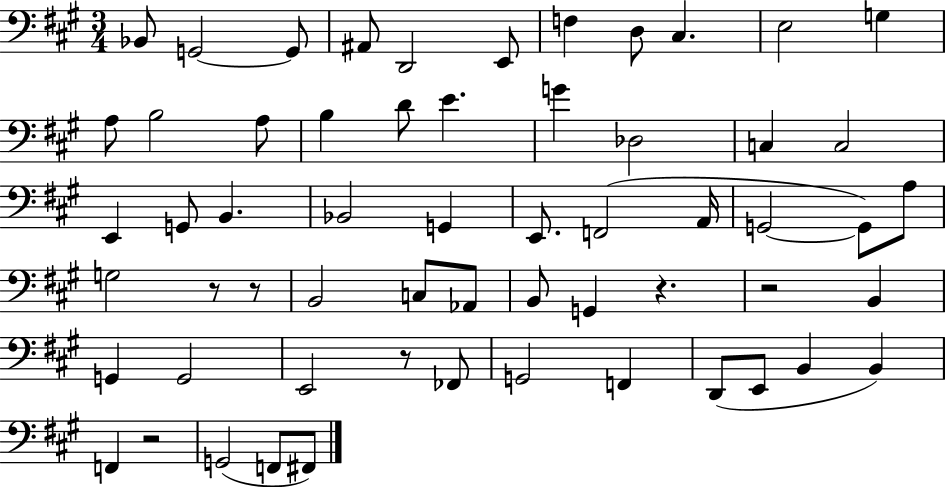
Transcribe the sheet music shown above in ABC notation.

X:1
T:
M:3/4
L:1/8
K:A clef=bass
_B,, =G,,4- =G,, | ^A,, D,,4 E,, | =F,2 D, C,3 | E,4 =G,2 |
A, B,4 A, | B,2 D E3 | =G2 _D,4 | =C,2 =C,4 |
E,,2 =G,, B,,3 | _B,,4 =G,,2 | E,,3/2 (=F,,4 A,,/2 | =G,,4- =G,,) A, |
=G,4 z z | B,,4 =C, _A,, | B,, =G,,2 z3 | z4 B,,2 |
=G,,2 =G,,4 | E,,4 z _F,, | =G,,4 =F,,2 | (D,, E,, B,,2 B,,2) |
=F,,2 z4 | (=G,,4 =F,, ^F,,) |]